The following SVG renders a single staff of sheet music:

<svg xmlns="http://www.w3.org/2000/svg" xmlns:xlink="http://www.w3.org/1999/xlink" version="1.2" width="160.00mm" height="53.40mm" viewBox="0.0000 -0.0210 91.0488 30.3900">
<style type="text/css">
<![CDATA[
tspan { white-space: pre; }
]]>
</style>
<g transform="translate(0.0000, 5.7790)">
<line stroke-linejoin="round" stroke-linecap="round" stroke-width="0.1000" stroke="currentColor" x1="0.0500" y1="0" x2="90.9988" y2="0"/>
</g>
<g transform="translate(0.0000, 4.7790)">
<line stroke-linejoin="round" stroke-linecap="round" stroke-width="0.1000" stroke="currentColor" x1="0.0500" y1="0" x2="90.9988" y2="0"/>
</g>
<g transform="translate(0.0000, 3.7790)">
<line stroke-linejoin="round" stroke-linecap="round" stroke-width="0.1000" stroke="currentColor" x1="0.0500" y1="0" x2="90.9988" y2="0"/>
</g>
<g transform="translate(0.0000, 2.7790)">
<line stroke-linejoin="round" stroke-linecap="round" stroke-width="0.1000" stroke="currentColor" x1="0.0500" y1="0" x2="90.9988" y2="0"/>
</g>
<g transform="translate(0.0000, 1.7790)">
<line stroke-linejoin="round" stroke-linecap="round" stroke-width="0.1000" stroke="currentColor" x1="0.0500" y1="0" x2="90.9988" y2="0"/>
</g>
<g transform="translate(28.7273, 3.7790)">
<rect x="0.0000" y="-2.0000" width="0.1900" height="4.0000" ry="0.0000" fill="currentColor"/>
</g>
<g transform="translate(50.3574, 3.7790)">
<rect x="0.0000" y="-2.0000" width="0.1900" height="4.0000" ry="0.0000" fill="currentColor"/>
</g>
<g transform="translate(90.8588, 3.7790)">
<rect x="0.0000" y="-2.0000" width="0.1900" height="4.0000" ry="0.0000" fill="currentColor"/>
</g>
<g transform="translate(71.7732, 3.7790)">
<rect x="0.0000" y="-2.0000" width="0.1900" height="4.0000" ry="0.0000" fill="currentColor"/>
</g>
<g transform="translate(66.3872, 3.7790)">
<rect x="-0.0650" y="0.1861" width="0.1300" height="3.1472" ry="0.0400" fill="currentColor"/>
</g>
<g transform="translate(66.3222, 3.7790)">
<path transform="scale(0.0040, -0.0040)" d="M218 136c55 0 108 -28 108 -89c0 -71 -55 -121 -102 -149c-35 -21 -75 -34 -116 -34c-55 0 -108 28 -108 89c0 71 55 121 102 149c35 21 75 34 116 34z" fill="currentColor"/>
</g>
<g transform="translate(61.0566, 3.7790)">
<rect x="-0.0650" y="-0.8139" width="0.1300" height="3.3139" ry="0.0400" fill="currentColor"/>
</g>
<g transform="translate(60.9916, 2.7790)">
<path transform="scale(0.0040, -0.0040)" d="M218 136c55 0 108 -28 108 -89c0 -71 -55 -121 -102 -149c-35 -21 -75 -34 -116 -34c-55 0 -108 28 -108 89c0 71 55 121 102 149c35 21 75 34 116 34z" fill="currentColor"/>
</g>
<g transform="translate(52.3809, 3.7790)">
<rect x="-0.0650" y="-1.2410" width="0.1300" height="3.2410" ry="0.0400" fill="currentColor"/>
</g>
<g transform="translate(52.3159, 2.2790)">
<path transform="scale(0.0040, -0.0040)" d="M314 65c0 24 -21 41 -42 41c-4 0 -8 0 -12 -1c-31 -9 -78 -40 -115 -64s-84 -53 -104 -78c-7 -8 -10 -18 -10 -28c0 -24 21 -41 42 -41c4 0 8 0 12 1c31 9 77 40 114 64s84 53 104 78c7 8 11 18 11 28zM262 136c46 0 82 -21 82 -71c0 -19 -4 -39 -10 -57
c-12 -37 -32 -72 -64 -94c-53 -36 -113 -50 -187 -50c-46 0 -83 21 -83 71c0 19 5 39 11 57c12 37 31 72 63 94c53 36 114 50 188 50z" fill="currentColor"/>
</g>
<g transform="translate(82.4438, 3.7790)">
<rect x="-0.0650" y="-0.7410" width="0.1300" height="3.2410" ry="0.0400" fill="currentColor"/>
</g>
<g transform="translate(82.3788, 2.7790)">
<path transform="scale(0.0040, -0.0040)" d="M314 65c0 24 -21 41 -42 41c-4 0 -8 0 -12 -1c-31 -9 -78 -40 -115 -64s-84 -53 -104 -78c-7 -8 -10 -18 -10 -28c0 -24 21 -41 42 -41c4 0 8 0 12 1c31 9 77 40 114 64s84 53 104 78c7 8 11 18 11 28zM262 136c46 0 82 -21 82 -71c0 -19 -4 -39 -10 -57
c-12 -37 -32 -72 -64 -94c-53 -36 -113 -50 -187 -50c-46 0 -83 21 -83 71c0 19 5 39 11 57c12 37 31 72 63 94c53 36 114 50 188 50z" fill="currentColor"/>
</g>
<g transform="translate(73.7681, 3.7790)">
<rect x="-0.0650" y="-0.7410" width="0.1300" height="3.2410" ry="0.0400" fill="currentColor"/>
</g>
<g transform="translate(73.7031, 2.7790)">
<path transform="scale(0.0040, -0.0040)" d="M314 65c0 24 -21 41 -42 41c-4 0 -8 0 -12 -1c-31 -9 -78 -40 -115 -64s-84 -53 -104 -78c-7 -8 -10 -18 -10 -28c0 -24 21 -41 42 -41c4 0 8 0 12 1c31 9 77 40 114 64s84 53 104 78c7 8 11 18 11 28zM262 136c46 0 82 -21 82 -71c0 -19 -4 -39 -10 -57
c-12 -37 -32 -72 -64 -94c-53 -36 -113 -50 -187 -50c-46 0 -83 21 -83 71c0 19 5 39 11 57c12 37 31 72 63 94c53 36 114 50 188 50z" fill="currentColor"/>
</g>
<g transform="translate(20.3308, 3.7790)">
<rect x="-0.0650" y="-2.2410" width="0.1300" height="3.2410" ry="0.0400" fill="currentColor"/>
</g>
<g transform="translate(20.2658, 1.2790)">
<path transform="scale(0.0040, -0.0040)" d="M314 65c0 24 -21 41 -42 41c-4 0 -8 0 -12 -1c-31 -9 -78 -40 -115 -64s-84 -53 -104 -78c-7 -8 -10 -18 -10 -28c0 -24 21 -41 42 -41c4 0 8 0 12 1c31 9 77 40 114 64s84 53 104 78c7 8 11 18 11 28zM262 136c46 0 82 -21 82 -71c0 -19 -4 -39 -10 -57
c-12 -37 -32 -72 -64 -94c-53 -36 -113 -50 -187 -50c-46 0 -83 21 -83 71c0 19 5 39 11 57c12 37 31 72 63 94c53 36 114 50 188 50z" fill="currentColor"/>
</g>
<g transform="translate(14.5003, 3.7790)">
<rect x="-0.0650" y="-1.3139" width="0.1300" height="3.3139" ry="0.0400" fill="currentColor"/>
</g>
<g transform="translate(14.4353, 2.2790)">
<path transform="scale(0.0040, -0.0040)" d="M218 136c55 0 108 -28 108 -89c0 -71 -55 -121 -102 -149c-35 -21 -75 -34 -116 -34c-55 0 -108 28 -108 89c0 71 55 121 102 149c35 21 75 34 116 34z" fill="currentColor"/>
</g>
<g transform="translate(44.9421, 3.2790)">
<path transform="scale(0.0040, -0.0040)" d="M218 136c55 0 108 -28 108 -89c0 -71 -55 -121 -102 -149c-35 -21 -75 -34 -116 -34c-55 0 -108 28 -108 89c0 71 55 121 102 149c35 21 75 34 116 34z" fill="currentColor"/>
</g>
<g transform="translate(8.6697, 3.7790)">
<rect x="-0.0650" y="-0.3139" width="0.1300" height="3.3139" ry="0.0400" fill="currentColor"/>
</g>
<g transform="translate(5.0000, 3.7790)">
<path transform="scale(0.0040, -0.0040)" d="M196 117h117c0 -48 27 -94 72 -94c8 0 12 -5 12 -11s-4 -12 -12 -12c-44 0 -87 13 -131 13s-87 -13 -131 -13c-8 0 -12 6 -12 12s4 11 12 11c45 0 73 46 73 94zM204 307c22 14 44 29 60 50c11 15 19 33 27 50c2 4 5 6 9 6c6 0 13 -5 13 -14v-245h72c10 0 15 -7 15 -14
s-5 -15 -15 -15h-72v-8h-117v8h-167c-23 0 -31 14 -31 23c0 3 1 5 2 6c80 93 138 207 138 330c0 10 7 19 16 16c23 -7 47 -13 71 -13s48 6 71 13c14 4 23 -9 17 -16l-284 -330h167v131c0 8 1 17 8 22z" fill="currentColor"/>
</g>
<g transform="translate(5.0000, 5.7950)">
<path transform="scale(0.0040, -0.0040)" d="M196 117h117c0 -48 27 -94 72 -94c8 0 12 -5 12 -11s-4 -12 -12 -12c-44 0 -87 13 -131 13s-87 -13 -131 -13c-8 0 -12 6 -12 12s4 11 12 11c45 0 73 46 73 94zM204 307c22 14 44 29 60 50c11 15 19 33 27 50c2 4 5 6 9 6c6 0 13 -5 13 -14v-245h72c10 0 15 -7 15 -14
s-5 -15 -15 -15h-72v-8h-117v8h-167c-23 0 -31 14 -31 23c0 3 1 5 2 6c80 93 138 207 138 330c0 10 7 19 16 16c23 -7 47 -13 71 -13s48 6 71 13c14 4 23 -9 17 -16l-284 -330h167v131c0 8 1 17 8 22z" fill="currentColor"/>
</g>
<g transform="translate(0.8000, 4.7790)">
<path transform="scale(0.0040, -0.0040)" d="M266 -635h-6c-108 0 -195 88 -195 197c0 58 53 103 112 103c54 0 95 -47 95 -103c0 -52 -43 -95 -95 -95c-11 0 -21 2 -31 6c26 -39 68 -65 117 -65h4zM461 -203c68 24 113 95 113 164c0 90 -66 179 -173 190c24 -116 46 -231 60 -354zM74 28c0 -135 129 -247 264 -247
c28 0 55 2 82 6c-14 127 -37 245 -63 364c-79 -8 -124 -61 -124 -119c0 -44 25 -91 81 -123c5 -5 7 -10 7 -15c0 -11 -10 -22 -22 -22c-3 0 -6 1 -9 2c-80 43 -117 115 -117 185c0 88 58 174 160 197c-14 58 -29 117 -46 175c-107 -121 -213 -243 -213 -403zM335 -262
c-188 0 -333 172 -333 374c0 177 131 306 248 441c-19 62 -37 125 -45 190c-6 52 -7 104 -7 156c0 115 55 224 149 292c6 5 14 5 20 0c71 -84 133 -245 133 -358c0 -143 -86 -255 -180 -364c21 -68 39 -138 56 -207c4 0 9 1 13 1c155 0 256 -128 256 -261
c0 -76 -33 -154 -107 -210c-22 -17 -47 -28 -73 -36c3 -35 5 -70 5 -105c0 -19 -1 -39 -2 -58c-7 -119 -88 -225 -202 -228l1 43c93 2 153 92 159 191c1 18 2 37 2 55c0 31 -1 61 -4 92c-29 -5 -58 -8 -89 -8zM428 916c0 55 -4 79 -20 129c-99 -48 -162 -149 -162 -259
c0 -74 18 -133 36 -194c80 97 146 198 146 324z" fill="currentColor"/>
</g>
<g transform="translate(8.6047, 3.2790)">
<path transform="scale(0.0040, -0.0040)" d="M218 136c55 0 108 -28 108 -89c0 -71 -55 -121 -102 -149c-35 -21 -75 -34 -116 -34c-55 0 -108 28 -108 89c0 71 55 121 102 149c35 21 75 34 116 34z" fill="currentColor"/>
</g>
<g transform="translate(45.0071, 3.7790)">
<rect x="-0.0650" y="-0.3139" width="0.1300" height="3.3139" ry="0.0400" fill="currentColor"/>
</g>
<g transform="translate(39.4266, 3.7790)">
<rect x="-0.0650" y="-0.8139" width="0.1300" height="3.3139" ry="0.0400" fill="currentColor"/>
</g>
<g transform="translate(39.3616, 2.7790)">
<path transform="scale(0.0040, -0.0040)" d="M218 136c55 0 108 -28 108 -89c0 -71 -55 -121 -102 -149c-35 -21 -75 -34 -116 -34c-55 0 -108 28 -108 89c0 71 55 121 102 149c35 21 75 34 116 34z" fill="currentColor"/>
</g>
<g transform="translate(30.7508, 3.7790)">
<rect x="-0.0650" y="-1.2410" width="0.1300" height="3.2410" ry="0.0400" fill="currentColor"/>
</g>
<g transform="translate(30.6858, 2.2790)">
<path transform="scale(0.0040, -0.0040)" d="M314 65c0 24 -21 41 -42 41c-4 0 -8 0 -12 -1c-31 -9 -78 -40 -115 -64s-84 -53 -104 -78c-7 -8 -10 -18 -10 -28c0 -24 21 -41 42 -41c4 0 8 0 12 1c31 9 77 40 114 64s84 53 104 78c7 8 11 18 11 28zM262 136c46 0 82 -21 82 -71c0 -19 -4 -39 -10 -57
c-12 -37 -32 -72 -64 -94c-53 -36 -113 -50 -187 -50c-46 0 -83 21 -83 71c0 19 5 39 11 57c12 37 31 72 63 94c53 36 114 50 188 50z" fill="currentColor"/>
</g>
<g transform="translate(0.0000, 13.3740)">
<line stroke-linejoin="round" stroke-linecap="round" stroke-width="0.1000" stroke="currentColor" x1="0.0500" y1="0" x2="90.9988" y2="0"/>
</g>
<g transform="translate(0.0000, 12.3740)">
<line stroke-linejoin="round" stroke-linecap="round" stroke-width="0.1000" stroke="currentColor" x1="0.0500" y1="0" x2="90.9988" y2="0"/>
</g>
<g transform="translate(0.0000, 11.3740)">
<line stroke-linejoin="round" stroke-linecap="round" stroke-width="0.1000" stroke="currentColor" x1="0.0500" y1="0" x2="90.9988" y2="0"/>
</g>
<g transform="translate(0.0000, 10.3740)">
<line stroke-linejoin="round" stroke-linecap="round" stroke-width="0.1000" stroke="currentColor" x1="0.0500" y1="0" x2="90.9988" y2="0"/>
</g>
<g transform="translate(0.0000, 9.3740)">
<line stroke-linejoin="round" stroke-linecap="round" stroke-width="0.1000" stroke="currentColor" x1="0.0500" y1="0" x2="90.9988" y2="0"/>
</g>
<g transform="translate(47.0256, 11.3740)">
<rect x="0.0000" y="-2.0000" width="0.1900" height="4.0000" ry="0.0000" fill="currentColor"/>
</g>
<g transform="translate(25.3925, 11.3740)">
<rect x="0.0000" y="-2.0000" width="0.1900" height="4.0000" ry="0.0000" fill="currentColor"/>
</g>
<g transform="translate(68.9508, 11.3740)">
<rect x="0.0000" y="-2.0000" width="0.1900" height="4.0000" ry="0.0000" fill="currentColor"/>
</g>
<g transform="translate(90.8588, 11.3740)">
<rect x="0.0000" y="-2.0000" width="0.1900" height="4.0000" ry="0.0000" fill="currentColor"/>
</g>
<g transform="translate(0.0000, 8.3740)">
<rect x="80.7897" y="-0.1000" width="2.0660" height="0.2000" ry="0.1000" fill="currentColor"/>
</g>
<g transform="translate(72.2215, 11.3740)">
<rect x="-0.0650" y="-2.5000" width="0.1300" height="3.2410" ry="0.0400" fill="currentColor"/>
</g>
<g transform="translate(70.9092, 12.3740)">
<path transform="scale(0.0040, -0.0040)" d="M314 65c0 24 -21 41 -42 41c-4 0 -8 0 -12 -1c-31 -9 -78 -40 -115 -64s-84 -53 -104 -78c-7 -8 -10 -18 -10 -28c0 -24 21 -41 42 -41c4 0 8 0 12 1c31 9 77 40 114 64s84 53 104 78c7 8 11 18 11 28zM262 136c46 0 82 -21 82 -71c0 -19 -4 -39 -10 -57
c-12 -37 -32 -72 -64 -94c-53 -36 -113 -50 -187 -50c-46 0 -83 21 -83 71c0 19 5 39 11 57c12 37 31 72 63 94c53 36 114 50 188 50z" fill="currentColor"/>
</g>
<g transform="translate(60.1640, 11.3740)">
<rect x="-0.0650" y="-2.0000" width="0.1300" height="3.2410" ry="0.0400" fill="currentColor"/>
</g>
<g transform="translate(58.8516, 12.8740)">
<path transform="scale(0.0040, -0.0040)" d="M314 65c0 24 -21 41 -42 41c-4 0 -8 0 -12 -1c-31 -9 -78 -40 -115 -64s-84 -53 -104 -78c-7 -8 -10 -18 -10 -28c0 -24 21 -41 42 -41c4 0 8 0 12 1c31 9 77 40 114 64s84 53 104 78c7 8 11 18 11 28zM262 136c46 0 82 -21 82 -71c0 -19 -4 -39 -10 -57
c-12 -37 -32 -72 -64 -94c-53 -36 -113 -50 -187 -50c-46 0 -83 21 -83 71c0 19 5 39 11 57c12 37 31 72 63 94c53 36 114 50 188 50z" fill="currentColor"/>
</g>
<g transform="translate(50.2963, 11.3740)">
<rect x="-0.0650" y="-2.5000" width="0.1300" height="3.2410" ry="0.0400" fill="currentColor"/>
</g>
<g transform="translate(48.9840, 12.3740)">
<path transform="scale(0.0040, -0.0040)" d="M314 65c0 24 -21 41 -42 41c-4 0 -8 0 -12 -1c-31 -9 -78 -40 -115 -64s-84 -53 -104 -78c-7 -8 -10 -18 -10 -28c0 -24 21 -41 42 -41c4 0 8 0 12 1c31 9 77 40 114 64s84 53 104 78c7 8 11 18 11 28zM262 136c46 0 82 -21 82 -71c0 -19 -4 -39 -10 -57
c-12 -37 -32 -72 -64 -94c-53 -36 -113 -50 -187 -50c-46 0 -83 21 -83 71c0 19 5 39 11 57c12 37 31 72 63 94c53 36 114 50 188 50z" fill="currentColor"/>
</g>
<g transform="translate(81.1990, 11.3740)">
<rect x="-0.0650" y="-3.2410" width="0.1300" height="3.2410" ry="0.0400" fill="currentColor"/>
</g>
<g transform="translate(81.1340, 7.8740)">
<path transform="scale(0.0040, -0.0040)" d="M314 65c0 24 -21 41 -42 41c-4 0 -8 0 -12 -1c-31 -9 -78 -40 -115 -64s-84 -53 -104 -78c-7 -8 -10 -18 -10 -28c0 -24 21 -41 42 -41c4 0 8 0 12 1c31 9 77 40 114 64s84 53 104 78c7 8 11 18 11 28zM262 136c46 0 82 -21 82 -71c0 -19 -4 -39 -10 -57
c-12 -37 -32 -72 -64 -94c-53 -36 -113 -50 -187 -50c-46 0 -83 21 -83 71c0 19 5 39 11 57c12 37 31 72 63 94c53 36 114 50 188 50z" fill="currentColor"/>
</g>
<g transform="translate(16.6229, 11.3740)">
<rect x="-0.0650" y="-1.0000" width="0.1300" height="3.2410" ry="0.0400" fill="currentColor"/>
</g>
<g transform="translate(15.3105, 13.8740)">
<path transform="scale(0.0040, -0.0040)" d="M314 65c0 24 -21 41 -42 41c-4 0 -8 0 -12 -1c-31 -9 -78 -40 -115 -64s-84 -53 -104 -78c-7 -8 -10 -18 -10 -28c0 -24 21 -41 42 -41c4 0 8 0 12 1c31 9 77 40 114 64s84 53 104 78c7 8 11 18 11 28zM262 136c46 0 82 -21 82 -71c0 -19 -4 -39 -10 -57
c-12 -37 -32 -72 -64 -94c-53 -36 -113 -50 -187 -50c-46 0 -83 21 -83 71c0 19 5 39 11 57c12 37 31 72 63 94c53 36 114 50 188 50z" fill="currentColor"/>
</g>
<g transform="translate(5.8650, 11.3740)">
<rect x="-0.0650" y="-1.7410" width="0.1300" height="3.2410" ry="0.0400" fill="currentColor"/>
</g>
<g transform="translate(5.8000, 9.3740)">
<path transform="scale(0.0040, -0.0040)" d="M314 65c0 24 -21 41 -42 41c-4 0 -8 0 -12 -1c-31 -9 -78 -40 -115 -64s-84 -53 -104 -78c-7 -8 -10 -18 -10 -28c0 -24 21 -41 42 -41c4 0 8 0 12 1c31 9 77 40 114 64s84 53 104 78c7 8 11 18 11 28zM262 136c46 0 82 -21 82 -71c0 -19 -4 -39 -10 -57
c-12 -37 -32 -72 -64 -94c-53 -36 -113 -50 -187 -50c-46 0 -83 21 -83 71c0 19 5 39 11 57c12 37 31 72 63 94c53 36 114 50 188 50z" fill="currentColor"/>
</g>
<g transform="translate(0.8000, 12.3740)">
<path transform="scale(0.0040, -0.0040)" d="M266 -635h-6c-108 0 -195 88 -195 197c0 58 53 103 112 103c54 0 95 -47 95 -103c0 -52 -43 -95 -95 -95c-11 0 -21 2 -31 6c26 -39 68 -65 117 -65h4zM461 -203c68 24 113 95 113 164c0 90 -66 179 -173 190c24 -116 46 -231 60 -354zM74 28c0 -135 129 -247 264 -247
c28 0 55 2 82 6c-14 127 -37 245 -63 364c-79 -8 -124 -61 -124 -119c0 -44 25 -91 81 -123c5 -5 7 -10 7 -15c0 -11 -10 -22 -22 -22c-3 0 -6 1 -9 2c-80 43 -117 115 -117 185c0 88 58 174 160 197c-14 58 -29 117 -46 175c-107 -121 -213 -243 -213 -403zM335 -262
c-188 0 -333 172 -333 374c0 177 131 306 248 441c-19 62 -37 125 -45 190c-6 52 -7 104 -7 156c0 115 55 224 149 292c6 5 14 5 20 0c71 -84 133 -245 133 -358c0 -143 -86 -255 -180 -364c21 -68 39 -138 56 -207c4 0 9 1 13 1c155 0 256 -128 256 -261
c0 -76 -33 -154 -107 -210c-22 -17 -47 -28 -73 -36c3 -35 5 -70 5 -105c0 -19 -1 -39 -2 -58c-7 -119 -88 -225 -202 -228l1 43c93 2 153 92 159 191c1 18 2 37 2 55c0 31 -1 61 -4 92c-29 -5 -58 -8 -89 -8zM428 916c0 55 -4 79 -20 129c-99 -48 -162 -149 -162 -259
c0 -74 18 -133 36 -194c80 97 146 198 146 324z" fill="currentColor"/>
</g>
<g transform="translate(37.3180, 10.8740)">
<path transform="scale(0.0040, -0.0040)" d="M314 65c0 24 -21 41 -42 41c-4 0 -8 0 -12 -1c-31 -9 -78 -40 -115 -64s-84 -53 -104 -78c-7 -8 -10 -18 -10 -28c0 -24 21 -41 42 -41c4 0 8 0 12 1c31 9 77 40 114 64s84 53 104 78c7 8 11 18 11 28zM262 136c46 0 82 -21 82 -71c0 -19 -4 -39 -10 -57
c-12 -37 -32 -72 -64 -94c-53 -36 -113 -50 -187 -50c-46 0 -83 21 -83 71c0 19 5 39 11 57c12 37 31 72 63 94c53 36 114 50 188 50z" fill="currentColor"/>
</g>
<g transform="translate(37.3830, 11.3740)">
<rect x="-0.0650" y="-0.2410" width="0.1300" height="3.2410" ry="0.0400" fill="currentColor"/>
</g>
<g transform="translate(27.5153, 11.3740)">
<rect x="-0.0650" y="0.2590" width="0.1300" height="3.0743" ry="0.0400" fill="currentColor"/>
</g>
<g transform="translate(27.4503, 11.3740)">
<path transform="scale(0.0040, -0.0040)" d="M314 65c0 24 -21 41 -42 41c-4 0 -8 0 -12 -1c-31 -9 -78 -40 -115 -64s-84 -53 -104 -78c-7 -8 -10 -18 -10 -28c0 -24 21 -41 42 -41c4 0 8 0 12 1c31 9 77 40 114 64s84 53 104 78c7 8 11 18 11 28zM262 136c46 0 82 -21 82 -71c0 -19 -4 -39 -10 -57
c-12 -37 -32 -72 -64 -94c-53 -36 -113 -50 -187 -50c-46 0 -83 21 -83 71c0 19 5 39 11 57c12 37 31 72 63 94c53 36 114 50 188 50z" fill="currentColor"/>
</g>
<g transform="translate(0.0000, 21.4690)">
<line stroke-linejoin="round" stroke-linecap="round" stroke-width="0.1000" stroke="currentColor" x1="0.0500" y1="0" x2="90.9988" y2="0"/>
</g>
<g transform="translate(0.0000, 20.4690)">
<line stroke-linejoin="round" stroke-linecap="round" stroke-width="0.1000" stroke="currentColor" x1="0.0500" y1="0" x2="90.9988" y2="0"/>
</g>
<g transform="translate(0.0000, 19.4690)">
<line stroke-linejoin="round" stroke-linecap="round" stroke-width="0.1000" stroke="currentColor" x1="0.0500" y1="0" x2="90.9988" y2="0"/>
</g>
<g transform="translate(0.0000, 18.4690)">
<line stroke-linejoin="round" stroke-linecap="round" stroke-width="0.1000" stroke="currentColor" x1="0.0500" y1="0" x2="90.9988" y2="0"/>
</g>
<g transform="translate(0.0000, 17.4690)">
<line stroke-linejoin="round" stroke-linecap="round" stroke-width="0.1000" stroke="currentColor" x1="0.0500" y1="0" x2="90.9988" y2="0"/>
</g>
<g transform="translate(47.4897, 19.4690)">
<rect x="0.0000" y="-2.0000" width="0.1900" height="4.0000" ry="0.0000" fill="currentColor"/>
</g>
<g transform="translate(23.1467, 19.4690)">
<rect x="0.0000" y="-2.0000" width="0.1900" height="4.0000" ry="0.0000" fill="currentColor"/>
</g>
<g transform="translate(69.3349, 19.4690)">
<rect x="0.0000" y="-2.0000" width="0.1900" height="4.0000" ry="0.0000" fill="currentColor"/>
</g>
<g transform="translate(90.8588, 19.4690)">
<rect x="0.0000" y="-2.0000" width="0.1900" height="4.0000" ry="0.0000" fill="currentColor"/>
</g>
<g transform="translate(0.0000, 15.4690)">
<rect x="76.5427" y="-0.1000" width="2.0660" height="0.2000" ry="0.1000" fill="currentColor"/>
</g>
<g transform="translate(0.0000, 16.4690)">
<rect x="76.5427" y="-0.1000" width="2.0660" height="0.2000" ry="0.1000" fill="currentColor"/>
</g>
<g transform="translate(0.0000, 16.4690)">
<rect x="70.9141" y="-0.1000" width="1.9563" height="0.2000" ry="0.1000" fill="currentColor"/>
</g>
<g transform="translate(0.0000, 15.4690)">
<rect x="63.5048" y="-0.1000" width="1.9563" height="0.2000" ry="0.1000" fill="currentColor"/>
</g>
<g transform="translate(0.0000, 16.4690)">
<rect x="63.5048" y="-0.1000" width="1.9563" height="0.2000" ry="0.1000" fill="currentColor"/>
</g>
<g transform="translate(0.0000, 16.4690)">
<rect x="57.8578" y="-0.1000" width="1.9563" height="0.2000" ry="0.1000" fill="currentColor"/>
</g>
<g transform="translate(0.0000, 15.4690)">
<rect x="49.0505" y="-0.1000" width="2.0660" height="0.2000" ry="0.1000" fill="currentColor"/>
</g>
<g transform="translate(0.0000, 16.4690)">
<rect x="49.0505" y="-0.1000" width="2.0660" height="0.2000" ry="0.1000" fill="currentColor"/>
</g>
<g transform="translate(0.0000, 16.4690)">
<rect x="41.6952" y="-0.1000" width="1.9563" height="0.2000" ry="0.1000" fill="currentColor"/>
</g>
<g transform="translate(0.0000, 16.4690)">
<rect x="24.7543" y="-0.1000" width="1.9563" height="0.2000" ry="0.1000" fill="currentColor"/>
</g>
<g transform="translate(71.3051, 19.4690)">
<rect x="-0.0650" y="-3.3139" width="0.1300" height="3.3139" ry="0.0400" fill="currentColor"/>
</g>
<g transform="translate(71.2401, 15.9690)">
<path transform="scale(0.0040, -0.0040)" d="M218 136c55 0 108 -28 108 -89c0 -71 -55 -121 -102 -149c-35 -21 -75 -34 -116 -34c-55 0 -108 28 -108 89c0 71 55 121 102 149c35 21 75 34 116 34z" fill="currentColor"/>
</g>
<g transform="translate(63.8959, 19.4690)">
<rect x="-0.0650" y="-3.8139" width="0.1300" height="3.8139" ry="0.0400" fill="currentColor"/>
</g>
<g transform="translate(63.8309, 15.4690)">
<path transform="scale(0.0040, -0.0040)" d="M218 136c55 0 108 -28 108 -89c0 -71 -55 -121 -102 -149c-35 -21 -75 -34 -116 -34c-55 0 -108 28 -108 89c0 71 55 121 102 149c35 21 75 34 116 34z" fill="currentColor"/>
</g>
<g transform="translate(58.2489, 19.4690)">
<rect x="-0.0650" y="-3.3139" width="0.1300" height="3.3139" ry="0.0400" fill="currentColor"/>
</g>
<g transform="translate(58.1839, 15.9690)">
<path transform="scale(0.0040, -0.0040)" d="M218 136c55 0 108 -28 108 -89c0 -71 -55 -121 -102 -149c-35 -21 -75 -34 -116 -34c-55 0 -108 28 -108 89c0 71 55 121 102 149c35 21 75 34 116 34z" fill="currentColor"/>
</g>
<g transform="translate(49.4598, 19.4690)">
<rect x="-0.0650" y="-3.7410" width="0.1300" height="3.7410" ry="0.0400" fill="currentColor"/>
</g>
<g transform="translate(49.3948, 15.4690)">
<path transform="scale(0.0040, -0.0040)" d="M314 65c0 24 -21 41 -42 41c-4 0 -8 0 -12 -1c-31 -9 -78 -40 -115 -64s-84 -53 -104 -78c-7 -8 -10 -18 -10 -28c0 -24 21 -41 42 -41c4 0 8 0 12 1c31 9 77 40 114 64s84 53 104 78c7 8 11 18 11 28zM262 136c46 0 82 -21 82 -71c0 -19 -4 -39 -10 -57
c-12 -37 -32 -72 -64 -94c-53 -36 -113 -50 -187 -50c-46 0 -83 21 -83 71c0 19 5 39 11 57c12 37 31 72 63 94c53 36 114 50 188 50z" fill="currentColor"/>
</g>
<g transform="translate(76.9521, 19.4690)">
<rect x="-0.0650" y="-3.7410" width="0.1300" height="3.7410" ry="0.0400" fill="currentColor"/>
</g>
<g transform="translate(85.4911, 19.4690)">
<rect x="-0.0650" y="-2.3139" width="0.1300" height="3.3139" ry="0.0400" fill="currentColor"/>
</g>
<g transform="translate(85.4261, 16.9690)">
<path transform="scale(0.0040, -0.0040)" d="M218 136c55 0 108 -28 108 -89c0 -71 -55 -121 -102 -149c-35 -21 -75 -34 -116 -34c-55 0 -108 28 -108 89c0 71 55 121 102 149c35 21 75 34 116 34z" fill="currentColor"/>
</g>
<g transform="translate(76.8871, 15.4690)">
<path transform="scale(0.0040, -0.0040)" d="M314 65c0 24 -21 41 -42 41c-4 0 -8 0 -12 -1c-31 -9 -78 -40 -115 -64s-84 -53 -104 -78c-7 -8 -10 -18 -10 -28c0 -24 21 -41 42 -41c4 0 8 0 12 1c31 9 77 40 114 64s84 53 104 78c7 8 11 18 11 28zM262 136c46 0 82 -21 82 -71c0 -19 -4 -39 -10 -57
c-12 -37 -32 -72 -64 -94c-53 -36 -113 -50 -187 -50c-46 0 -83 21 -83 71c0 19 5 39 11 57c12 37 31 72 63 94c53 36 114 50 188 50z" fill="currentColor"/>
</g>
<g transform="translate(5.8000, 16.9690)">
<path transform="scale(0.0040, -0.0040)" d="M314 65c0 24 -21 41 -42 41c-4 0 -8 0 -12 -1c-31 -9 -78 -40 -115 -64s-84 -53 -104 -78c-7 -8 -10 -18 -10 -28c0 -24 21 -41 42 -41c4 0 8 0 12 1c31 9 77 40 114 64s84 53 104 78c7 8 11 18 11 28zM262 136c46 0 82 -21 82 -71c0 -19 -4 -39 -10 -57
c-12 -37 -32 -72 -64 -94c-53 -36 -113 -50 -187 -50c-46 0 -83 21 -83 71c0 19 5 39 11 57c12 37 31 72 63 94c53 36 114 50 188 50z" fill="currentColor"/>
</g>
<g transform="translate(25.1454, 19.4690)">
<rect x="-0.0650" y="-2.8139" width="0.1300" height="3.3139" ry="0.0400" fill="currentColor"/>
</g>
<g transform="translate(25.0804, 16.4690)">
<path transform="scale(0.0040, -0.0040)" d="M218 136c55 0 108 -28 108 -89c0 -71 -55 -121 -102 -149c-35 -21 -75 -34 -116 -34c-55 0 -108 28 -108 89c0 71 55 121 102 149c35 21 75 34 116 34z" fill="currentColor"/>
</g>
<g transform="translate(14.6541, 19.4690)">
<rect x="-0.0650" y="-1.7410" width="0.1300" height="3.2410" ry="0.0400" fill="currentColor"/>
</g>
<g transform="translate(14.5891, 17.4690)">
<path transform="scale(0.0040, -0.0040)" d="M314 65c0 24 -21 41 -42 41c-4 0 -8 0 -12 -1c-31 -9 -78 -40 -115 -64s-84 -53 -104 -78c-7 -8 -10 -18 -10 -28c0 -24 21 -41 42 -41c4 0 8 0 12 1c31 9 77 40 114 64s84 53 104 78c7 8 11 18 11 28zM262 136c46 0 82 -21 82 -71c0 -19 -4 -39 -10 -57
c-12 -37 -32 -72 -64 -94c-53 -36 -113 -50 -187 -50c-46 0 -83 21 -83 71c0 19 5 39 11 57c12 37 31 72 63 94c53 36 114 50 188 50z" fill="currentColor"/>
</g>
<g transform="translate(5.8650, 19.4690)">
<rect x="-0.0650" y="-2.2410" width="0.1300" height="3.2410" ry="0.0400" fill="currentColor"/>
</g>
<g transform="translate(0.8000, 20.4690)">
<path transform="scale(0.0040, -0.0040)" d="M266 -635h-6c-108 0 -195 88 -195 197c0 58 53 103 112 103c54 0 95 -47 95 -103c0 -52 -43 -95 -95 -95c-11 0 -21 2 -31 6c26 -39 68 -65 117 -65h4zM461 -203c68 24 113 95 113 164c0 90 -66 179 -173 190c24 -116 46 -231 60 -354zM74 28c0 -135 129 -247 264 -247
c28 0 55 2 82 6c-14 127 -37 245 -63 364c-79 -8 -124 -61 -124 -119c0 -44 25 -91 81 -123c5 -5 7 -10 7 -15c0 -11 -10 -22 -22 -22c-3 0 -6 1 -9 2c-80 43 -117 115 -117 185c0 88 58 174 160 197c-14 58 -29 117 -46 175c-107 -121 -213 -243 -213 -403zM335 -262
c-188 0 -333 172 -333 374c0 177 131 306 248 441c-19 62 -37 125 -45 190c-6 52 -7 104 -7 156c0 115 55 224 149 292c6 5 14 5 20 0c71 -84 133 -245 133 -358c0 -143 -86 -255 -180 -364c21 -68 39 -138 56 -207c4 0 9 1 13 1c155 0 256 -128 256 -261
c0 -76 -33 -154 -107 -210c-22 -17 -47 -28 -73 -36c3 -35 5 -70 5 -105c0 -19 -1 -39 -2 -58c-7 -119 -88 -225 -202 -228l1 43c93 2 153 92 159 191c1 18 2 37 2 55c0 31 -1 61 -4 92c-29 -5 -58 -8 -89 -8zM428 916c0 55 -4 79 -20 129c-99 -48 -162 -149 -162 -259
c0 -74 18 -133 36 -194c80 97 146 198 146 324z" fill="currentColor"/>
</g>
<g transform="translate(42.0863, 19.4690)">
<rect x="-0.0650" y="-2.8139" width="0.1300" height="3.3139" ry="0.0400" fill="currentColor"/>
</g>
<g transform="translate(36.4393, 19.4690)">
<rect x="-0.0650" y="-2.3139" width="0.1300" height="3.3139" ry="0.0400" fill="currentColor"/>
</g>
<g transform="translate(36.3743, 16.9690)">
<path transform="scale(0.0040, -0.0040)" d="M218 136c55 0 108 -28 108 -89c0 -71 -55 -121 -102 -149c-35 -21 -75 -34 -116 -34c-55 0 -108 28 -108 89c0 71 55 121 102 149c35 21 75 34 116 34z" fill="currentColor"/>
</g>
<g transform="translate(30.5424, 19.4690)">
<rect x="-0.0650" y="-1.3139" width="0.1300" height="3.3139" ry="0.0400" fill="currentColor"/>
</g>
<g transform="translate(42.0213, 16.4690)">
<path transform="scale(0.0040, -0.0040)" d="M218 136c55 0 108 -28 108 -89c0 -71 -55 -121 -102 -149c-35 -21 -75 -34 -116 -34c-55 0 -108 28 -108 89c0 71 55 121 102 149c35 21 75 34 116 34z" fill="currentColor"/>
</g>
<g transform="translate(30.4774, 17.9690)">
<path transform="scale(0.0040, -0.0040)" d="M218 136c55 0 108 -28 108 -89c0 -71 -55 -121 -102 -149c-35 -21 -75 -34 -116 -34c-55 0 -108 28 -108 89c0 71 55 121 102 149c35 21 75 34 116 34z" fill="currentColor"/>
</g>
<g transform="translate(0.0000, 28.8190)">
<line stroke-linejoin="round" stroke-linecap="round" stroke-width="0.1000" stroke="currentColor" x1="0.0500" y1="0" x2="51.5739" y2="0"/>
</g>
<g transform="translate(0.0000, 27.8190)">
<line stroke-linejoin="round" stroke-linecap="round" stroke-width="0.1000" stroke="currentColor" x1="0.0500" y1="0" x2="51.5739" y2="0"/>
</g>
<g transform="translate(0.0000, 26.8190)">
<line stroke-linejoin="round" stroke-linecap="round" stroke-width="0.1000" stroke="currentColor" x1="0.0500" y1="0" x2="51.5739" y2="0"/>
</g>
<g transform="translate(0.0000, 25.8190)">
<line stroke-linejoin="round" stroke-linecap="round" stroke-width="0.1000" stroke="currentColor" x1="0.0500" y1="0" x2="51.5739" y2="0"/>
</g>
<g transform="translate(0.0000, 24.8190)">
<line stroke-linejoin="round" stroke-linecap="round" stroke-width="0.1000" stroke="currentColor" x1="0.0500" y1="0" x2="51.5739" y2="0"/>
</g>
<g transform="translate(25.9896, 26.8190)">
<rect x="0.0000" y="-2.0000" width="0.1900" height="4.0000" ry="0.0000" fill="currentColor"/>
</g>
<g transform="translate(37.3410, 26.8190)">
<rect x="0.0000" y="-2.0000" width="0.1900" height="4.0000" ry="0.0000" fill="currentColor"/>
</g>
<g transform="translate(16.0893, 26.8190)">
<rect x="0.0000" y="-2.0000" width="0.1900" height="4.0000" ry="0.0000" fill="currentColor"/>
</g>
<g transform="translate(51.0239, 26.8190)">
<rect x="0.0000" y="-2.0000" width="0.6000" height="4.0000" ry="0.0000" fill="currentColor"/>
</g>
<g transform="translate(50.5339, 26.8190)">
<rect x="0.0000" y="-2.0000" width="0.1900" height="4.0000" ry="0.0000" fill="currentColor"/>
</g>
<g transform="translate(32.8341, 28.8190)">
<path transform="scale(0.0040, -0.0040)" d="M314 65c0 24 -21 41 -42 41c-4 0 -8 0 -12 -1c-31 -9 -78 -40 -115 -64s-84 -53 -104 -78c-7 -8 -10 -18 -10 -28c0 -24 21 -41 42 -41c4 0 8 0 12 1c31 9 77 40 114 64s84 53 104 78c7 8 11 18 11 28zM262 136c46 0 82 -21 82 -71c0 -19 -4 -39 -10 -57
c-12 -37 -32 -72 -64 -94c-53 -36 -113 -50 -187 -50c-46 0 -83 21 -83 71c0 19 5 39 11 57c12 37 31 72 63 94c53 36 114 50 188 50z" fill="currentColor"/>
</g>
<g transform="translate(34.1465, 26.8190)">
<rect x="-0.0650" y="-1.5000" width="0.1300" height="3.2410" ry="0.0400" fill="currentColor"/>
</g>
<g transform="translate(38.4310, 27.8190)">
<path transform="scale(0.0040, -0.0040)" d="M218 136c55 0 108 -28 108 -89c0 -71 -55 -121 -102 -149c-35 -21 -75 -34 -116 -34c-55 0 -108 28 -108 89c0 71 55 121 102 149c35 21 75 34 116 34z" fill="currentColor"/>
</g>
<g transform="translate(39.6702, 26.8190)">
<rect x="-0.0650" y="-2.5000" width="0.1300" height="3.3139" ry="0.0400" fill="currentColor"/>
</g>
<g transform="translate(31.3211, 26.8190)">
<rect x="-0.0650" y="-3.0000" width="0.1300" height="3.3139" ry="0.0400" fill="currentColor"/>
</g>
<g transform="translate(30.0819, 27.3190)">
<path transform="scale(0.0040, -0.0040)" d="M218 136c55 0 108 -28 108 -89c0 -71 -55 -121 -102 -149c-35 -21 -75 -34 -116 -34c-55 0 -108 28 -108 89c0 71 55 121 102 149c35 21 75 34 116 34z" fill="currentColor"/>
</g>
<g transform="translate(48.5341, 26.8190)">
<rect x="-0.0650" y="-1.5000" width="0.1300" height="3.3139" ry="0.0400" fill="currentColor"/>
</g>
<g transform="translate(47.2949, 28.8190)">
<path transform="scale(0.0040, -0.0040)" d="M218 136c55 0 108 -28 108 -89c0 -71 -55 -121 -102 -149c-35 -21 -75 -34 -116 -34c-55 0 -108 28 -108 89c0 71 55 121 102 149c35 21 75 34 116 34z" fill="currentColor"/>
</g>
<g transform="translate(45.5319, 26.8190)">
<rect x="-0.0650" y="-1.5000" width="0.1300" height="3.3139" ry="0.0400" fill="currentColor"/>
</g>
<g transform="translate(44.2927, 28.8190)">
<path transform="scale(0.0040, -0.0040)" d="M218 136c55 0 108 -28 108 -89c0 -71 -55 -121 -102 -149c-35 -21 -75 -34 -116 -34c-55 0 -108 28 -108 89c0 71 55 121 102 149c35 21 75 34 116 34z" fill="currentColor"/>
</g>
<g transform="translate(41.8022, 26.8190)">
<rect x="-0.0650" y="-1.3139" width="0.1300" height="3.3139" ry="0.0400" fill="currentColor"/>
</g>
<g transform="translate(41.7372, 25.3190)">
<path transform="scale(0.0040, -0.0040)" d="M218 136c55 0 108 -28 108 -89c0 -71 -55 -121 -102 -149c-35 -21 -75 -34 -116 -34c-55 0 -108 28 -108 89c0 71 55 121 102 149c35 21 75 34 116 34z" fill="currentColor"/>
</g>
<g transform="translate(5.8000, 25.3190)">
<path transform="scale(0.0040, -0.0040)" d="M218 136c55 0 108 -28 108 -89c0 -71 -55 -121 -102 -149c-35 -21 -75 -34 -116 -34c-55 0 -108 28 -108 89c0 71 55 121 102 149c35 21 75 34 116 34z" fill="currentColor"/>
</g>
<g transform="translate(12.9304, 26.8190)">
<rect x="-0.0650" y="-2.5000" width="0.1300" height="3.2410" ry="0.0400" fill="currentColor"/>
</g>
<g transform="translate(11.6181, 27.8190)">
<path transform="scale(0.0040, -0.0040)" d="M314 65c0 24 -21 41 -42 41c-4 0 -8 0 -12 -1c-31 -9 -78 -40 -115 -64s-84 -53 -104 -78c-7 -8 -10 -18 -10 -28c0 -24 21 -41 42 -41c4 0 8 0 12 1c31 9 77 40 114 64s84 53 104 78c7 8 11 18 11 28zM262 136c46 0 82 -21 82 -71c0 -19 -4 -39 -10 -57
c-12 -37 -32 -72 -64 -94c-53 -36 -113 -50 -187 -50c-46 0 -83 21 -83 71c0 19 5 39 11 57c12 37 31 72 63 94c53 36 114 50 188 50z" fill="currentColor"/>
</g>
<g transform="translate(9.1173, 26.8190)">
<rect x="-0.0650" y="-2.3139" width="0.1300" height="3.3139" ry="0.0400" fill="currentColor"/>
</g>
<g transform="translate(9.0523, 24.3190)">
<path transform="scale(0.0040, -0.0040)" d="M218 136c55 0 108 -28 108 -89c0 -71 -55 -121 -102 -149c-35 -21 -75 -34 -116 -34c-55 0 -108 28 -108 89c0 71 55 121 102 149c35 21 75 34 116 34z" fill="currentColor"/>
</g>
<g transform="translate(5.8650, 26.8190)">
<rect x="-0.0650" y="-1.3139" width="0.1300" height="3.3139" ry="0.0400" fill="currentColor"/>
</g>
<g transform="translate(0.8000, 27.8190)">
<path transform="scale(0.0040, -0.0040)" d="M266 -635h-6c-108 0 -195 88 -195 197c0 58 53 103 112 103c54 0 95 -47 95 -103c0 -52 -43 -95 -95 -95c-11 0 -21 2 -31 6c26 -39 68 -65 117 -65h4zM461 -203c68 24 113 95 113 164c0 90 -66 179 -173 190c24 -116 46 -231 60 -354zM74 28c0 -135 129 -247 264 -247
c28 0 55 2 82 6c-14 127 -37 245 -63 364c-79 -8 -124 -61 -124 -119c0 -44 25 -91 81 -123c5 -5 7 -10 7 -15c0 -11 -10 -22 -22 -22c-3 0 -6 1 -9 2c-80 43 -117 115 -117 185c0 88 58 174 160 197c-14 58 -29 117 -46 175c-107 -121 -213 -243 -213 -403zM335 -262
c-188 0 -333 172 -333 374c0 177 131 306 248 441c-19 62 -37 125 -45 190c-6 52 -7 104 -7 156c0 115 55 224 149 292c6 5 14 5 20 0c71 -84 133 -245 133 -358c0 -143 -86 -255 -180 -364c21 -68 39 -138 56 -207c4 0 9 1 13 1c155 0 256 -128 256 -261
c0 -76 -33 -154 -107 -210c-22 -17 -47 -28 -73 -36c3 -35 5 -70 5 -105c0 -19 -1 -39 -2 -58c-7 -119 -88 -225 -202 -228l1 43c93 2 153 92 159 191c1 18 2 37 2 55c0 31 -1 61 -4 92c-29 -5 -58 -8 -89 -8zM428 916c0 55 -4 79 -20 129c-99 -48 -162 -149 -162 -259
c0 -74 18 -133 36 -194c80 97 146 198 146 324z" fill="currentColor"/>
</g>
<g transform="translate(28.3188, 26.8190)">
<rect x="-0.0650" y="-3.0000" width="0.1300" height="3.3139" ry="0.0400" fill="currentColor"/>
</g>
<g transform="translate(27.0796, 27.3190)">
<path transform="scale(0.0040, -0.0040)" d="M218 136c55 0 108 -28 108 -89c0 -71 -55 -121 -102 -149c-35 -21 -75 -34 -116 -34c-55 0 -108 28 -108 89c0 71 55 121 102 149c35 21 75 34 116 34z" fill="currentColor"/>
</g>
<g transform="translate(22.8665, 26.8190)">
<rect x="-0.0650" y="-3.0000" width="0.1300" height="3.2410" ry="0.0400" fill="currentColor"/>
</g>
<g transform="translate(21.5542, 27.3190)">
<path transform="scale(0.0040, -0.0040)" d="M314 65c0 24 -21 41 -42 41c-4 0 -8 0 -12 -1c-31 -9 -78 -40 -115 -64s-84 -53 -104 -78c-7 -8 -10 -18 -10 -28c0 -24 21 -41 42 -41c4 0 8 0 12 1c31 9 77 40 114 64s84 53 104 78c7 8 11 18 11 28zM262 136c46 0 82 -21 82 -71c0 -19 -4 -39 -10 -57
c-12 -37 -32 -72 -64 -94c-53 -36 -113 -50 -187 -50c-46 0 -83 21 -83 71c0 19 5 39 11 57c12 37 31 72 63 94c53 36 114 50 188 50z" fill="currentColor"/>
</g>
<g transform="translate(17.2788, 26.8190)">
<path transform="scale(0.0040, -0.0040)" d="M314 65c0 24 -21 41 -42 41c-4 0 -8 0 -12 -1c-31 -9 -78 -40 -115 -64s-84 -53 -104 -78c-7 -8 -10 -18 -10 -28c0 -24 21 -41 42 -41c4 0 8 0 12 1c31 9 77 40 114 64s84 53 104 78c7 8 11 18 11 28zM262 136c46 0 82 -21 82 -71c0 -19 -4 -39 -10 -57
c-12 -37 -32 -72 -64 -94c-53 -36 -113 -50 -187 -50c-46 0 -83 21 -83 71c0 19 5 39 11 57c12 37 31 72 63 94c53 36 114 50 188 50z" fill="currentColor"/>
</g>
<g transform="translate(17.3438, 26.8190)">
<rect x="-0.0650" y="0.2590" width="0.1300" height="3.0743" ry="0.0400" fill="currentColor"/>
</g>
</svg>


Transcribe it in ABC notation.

X:1
T:
M:4/4
L:1/8
K:C
c2 e2 g4 | e4 d2 c2 | e4 d2 B2 | d4 d4 |
f4 D4 | B4 c4 | G4 F4 | G4 b4 |
g4 f4 | a2 e2 g2 a2 | c'4 b2 c'2 | b2 c'4 g2 |
e2 g2 G4 | B4 A4 | A2 A2 E4 | G2 e2 E2 E2 |]